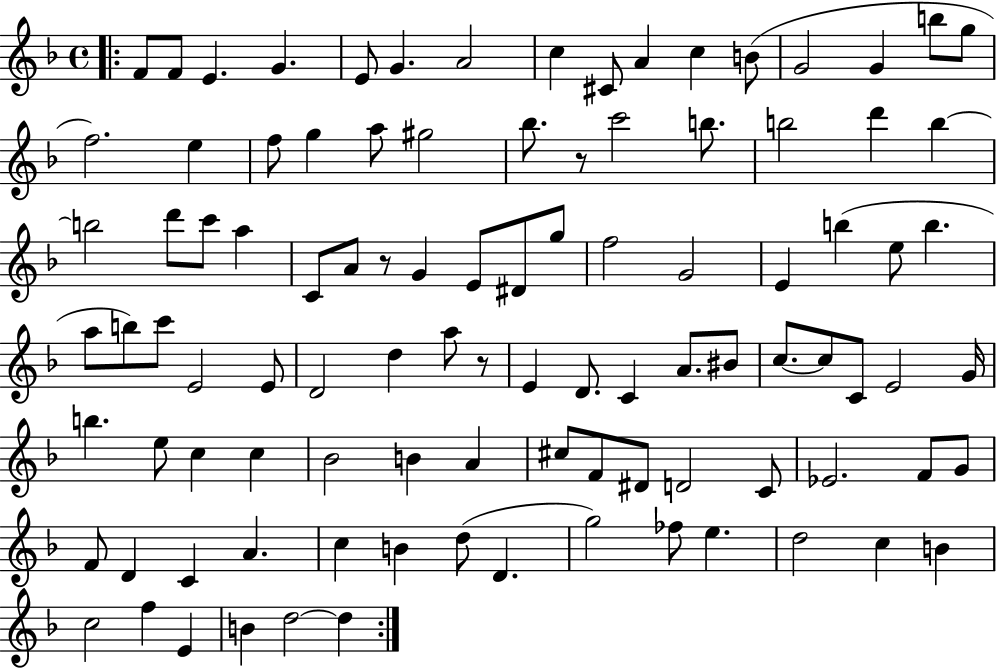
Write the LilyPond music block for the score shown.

{
  \clef treble
  \time 4/4
  \defaultTimeSignature
  \key f \major
  \repeat volta 2 { \bar ".|:" f'8 f'8 e'4. g'4. | e'8 g'4. a'2 | c''4 cis'8 a'4 c''4 b'8( | g'2 g'4 b''8 g''8 | \break f''2.) e''4 | f''8 g''4 a''8 gis''2 | bes''8. r8 c'''2 b''8. | b''2 d'''4 b''4~ | \break b''2 d'''8 c'''8 a''4 | c'8 a'8 r8 g'4 e'8 dis'8 g''8 | f''2 g'2 | e'4 b''4( e''8 b''4. | \break a''8 b''8) c'''8 e'2 e'8 | d'2 d''4 a''8 r8 | e'4 d'8. c'4 a'8. bis'8 | c''8.~ c''8 c'8 e'2 g'16 | \break b''4. e''8 c''4 c''4 | bes'2 b'4 a'4 | cis''8 f'8 dis'8 d'2 c'8 | ees'2. f'8 g'8 | \break f'8 d'4 c'4 a'4. | c''4 b'4 d''8( d'4. | g''2) fes''8 e''4. | d''2 c''4 b'4 | \break c''2 f''4 e'4 | b'4 d''2~ d''4 | }
}